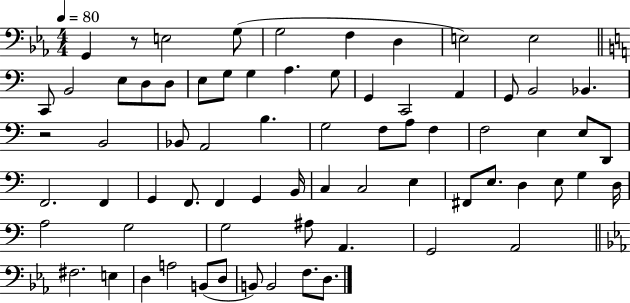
G2/q R/e E3/h G3/e G3/h F3/q D3/q E3/h E3/h C2/e B2/h E3/e D3/e D3/e E3/e G3/e G3/q A3/q. G3/e G2/q C2/h A2/q G2/e B2/h Bb2/q. R/h B2/h Bb2/e A2/h B3/q. G3/h F3/e A3/e F3/q F3/h E3/q E3/e D2/e F2/h. F2/q G2/q F2/e. F2/q G2/q B2/s C3/q C3/h E3/q F#2/e E3/e. D3/q E3/e G3/q D3/s A3/h G3/h G3/h A#3/e A2/q. G2/h A2/h F#3/h. E3/q D3/q A3/h B2/e D3/e B2/e B2/h F3/e. D3/e.